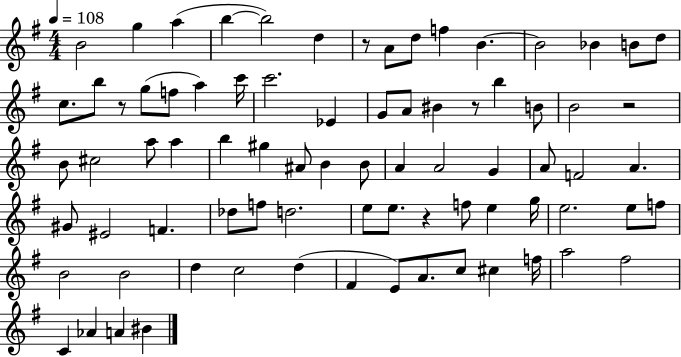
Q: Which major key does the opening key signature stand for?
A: G major